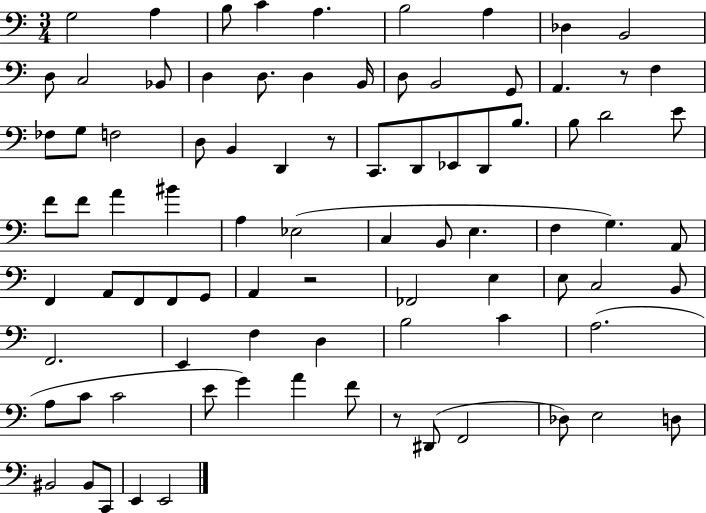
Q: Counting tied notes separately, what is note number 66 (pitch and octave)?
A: A3